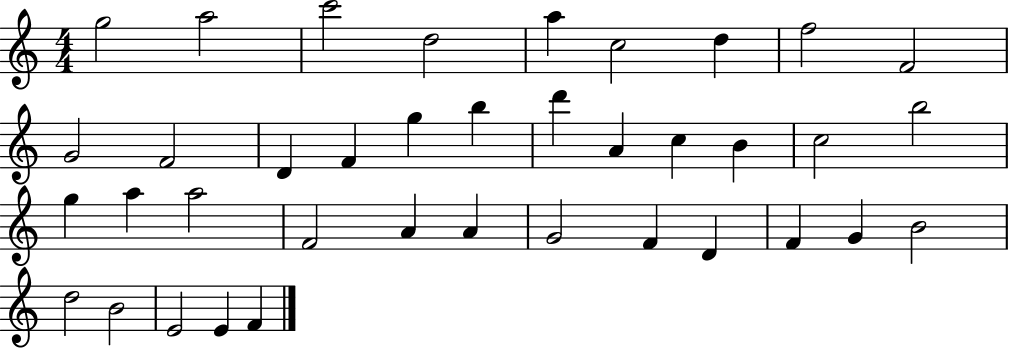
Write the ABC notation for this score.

X:1
T:
M:4/4
L:1/8
K:C
g4 a4 | c'4 d4 | a2 c4 d2 | f4 F4 |
G4 F4 | D2 F2 g2 b2 | d'2 A2 c2 B2 | c4 b4 |
g2 a2 a4 | F4 A2 A2 | G4 F2 D2 | F2 G2 B4 |
d4 B4 | E4 E2 F2 |]